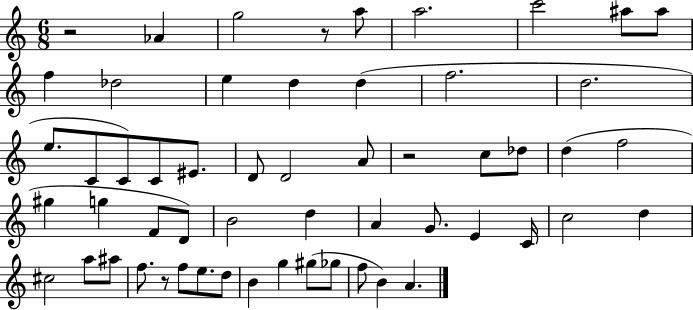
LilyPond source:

{
  \clef treble
  \numericTimeSignature
  \time 6/8
  \key c \major
  r2 aes'4 | g''2 r8 a''8 | a''2. | c'''2 ais''8 ais''8 | \break f''4 des''2 | e''4 d''4 d''4( | f''2. | d''2. | \break e''8. c'8 c'8) c'8 eis'8. | d'8 d'2 a'8 | r2 c''8 des''8 | d''4( f''2 | \break gis''4 g''4 f'8 d'8) | b'2 d''4 | a'4 g'8. e'4 c'16 | c''2 d''4 | \break cis''2 a''8 ais''8 | f''8. r8 f''8 e''8. d''8 | b'4 g''4 gis''8( ges''8 | f''8 b'4) a'4. | \break \bar "|."
}